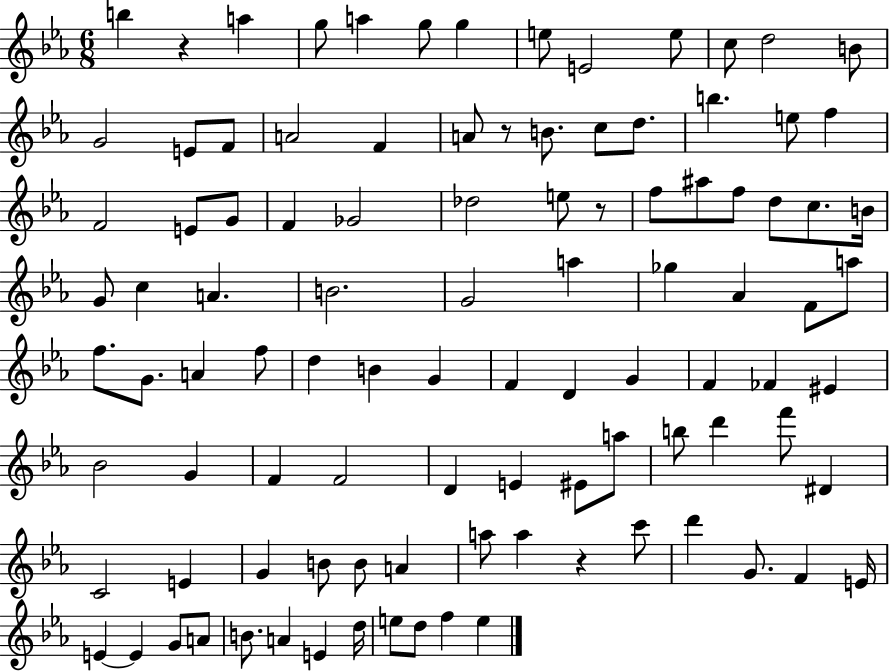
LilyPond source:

{
  \clef treble
  \numericTimeSignature
  \time 6/8
  \key ees \major
  b''4 r4 a''4 | g''8 a''4 g''8 g''4 | e''8 e'2 e''8 | c''8 d''2 b'8 | \break g'2 e'8 f'8 | a'2 f'4 | a'8 r8 b'8. c''8 d''8. | b''4. e''8 f''4 | \break f'2 e'8 g'8 | f'4 ges'2 | des''2 e''8 r8 | f''8 ais''8 f''8 d''8 c''8. b'16 | \break g'8 c''4 a'4. | b'2. | g'2 a''4 | ges''4 aes'4 f'8 a''8 | \break f''8. g'8. a'4 f''8 | d''4 b'4 g'4 | f'4 d'4 g'4 | f'4 fes'4 eis'4 | \break bes'2 g'4 | f'4 f'2 | d'4 e'4 eis'8 a''8 | b''8 d'''4 f'''8 dis'4 | \break c'2 e'4 | g'4 b'8 b'8 a'4 | a''8 a''4 r4 c'''8 | d'''4 g'8. f'4 e'16 | \break e'4~ e'4 g'8 a'8 | b'8. a'4 e'4 d''16 | e''8 d''8 f''4 e''4 | \bar "|."
}